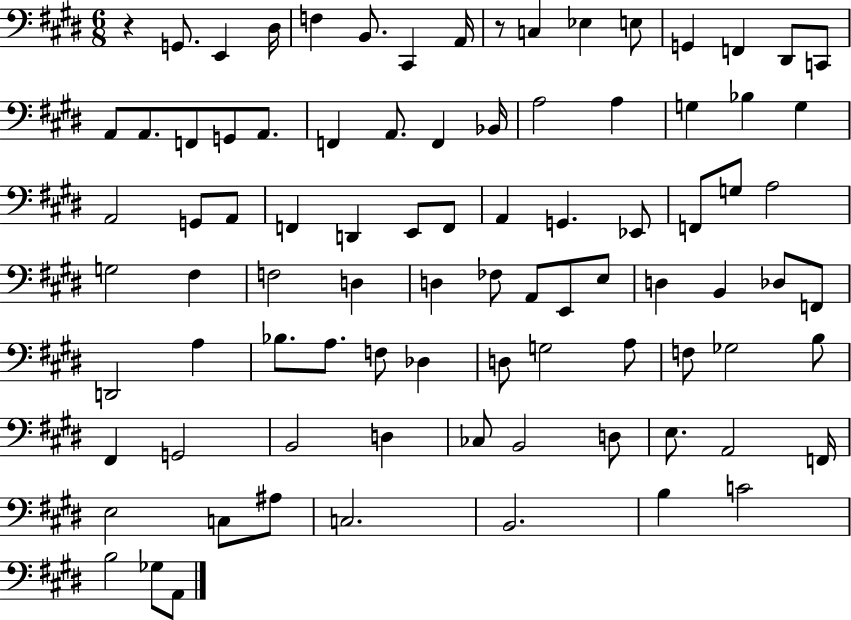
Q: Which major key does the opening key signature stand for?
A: E major